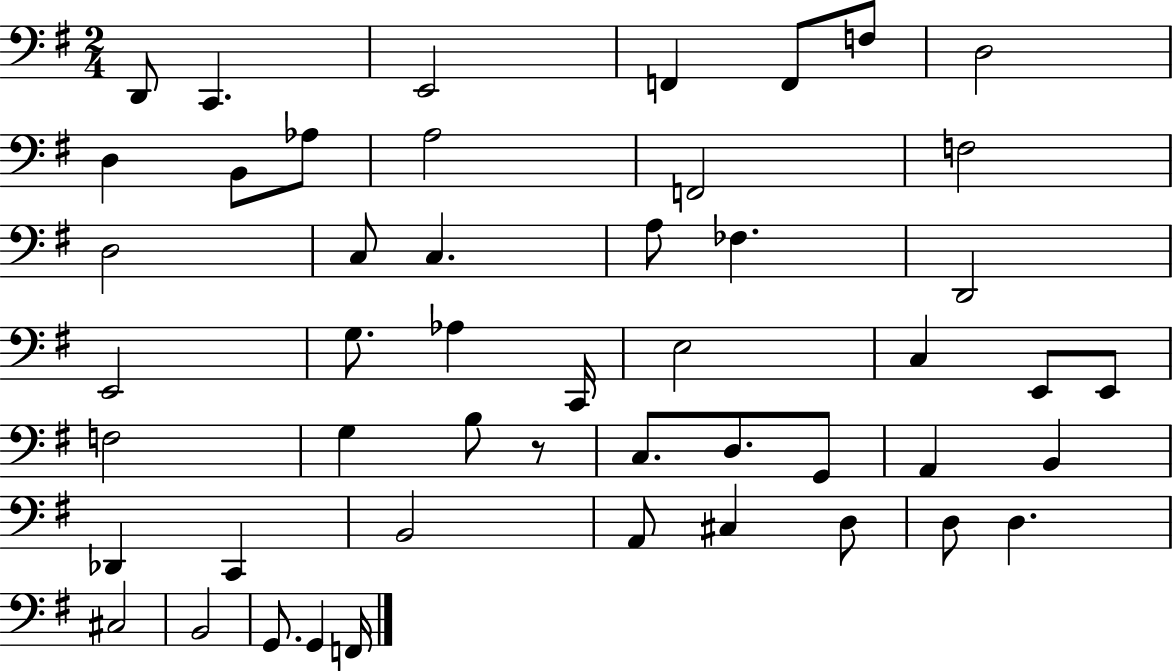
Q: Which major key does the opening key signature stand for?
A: G major